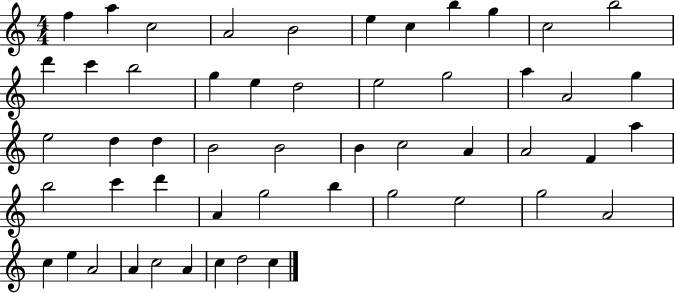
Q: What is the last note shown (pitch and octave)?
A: C5